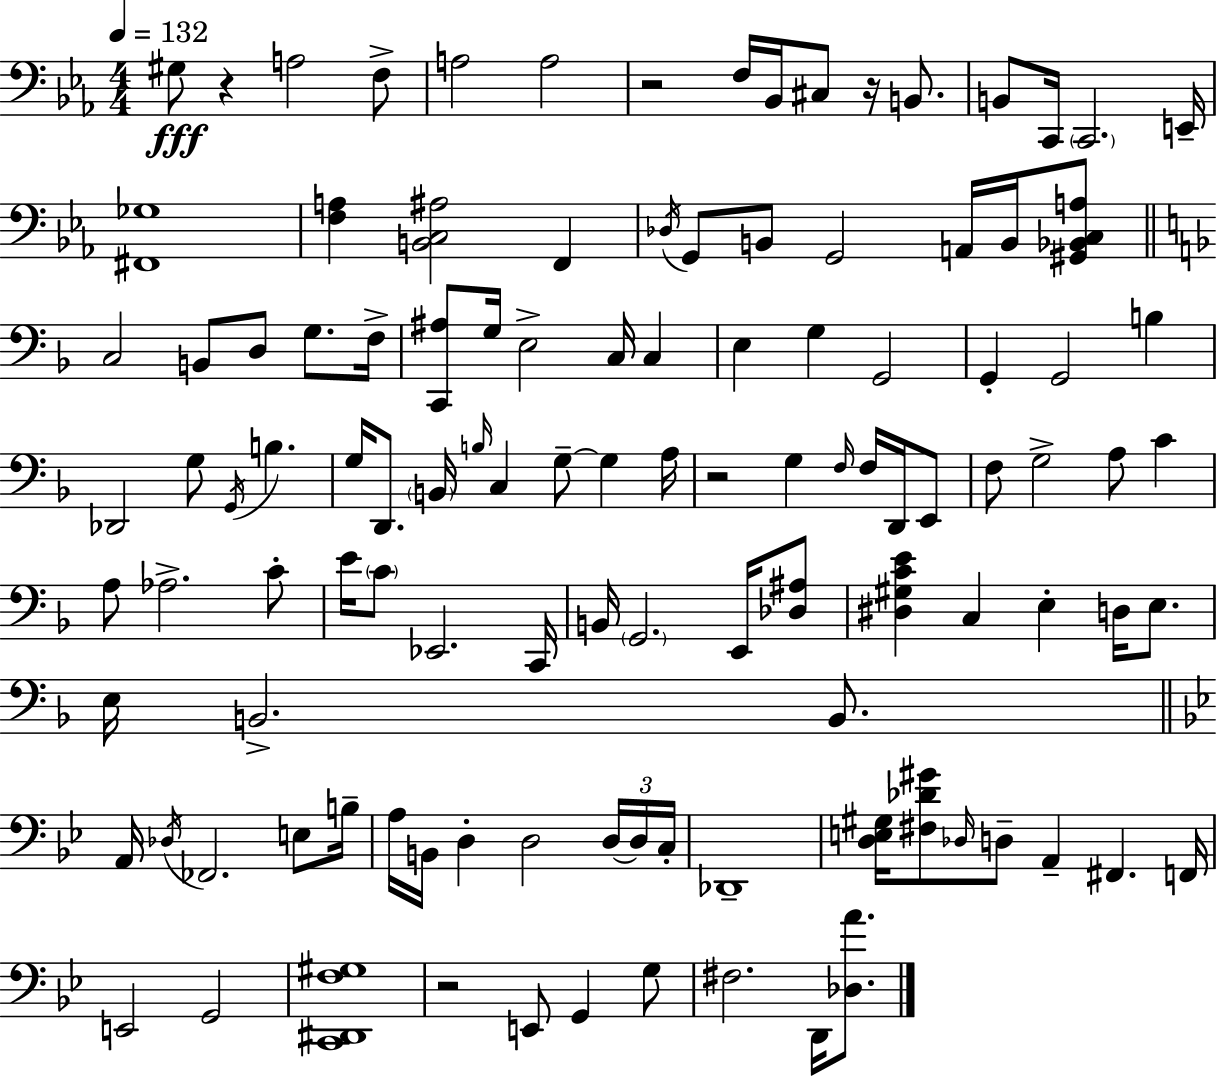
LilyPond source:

{
  \clef bass
  \numericTimeSignature
  \time 4/4
  \key c \minor
  \tempo 4 = 132
  gis8\fff r4 a2 f8-> | a2 a2 | r2 f16 bes,16 cis8 r16 b,8. | b,8 c,16 \parenthesize c,2. e,16-- | \break <fis, ges>1 | <f a>4 <b, c ais>2 f,4 | \acciaccatura { des16 } g,8 b,8 g,2 a,16 b,16 <gis, bes, c a>8 | \bar "||" \break \key d \minor c2 b,8 d8 g8. f16-> | <c, ais>8 g16 e2-> c16 c4 | e4 g4 g,2 | g,4-. g,2 b4 | \break des,2 g8 \acciaccatura { g,16 } b4. | g16 d,8. \parenthesize b,16 \grace { b16 } c4 g8--~ g4 a16 | r2 g4 \grace { f16 } f16 d,16 e,8 | f8 g2-> a8 c'4 | \break a8 aes2.-> c'8-. | e'16 \parenthesize c'8 ees,2. c,16 | b,16 \parenthesize g,2. e,16 <des ais>8 | <dis gis c' e'>4 c4 e4-. d16 e8. | \break e16 b,2.-> b,8. | \bar "||" \break \key bes \major a,16 \acciaccatura { des16 } fes,2. e8 b16-- | a16 b,16 d4-. d2 \tuplet 3/2 { d16~ d16 c16-. } | des,1-- | <d e gis>16 <fis des' gis'>8 \grace { des16 } d8-- a,4-- fis,4. f,16 | \break e,2 g,2 | <c, dis, f gis>1 | r2 e,8 g,4 g8 | fis2. d,16 <des a'>8. | \break \bar "|."
}